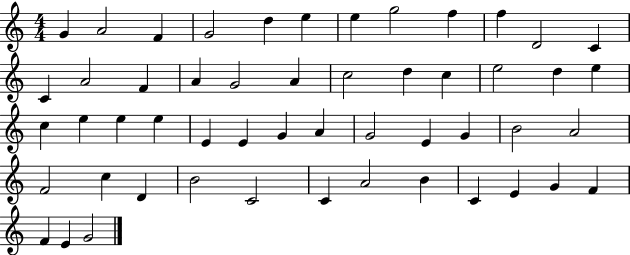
G4/q A4/h F4/q G4/h D5/q E5/q E5/q G5/h F5/q F5/q D4/h C4/q C4/q A4/h F4/q A4/q G4/h A4/q C5/h D5/q C5/q E5/h D5/q E5/q C5/q E5/q E5/q E5/q E4/q E4/q G4/q A4/q G4/h E4/q G4/q B4/h A4/h F4/h C5/q D4/q B4/h C4/h C4/q A4/h B4/q C4/q E4/q G4/q F4/q F4/q E4/q G4/h